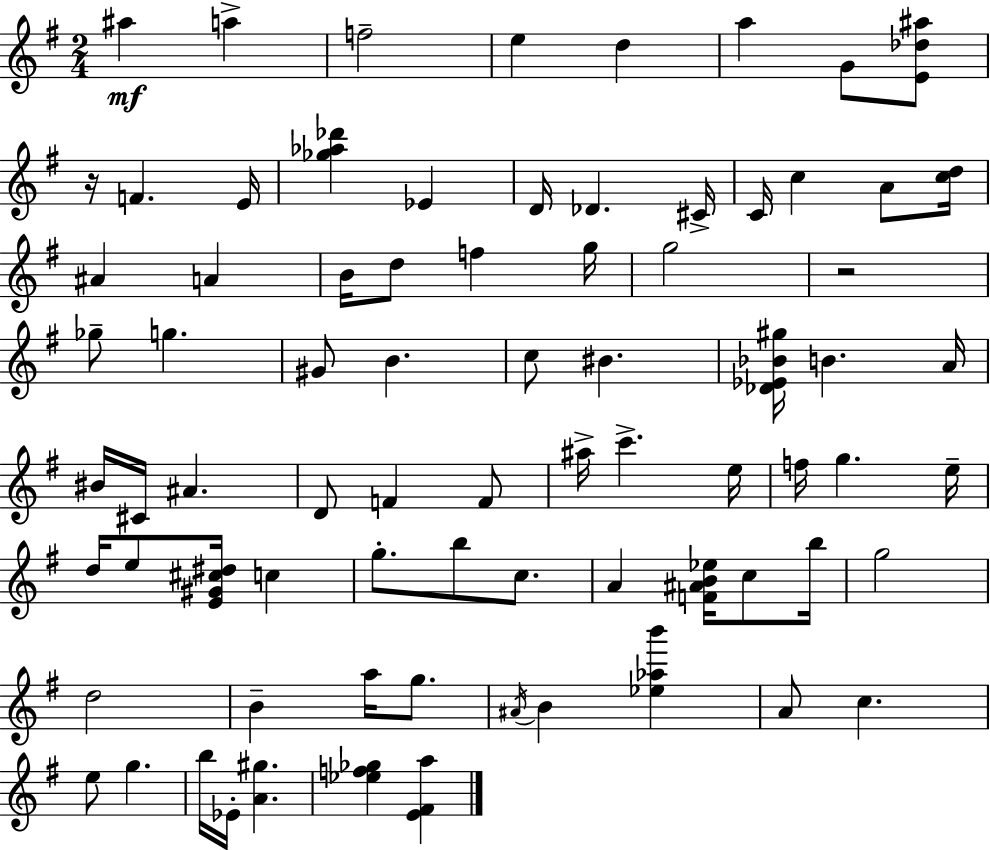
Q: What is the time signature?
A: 2/4